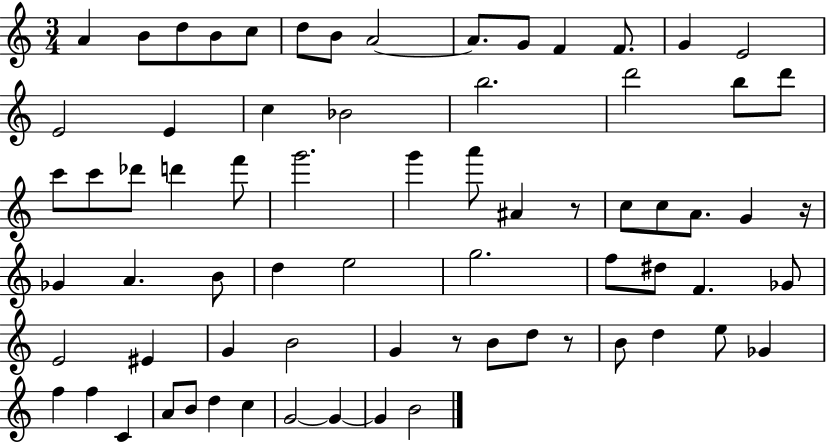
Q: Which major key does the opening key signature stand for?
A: C major